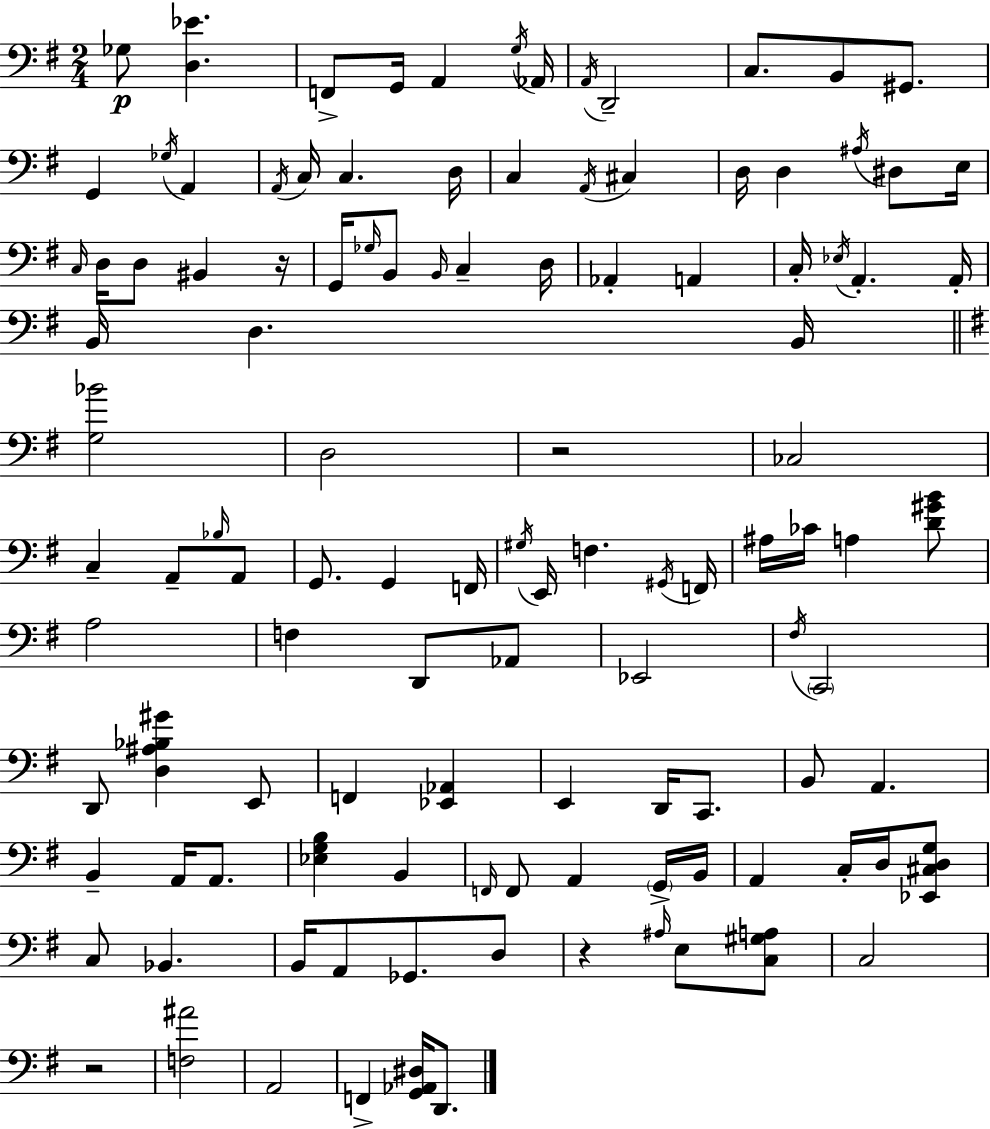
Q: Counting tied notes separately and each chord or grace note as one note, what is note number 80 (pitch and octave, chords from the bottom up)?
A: C2